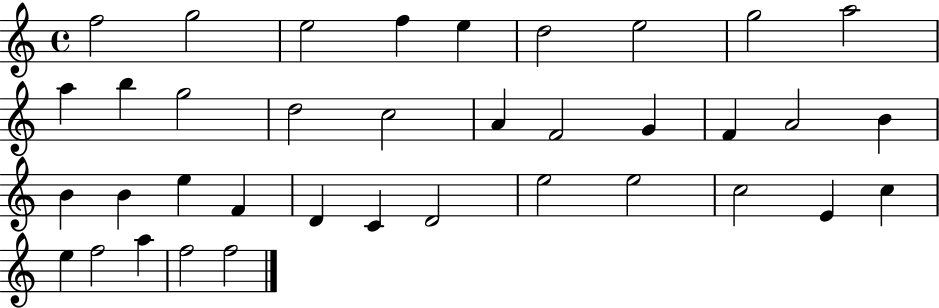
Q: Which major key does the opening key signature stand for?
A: C major